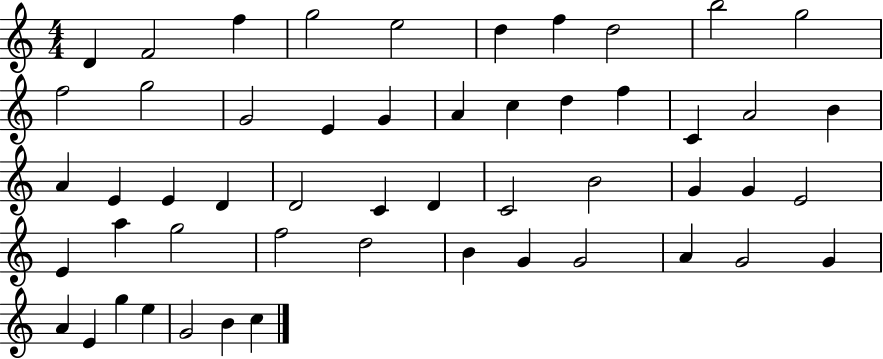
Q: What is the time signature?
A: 4/4